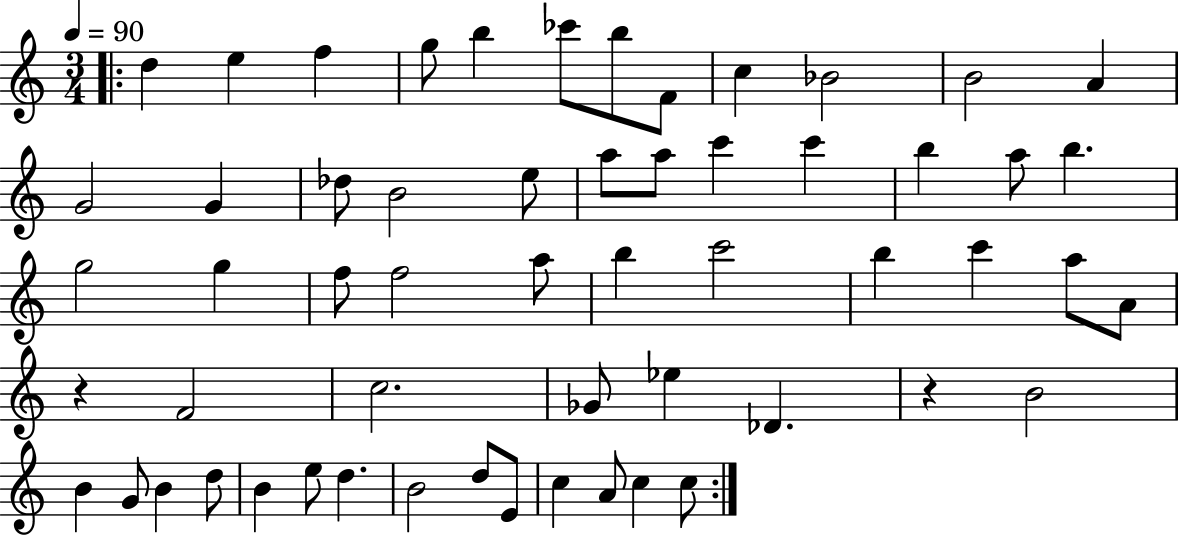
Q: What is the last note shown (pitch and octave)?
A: C5